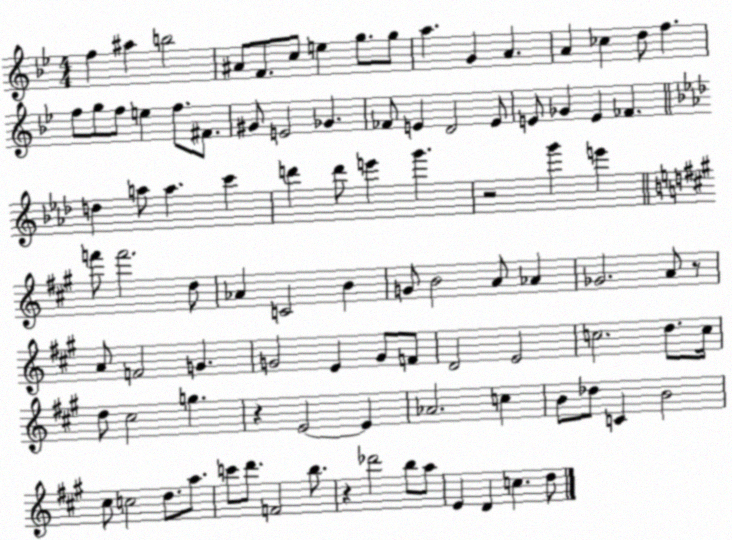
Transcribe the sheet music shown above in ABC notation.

X:1
T:
M:4/4
L:1/8
K:Bb
f2 ^a2 =b4 | ^A F3/2 c =e2 g3/2 g | a3 G2 A3 | A2 _c2 d f3 |
f g f =e2 f3/2 ^F3/2 | ^G =E4 _G3 | _F =E2 D4 =E | =E _G2 =E2 _F3 ||
K:Ab
=d2 =a =a3 c'2 | =d'2 =d' =e'2 g'3 | z4 g'2 =e'2 ||
K:A
=f' =f'6 d | _A2 =C4 B2 | =G B4 A _A2 | _G6 A z |
A =F4 =G3 | =G4 E2 =G =F | D4 E4 | =c6 d3/2 =c/2 |
d c4 =g3 | z2 E4- E2 | _A6 =c2 | B _d =C2 B4 |
c =c4 d3/2 a3/2 | =c' d'3/2 =F4 b3/2 | z2 _d'4 b a | E2 D2 =c3 d |]